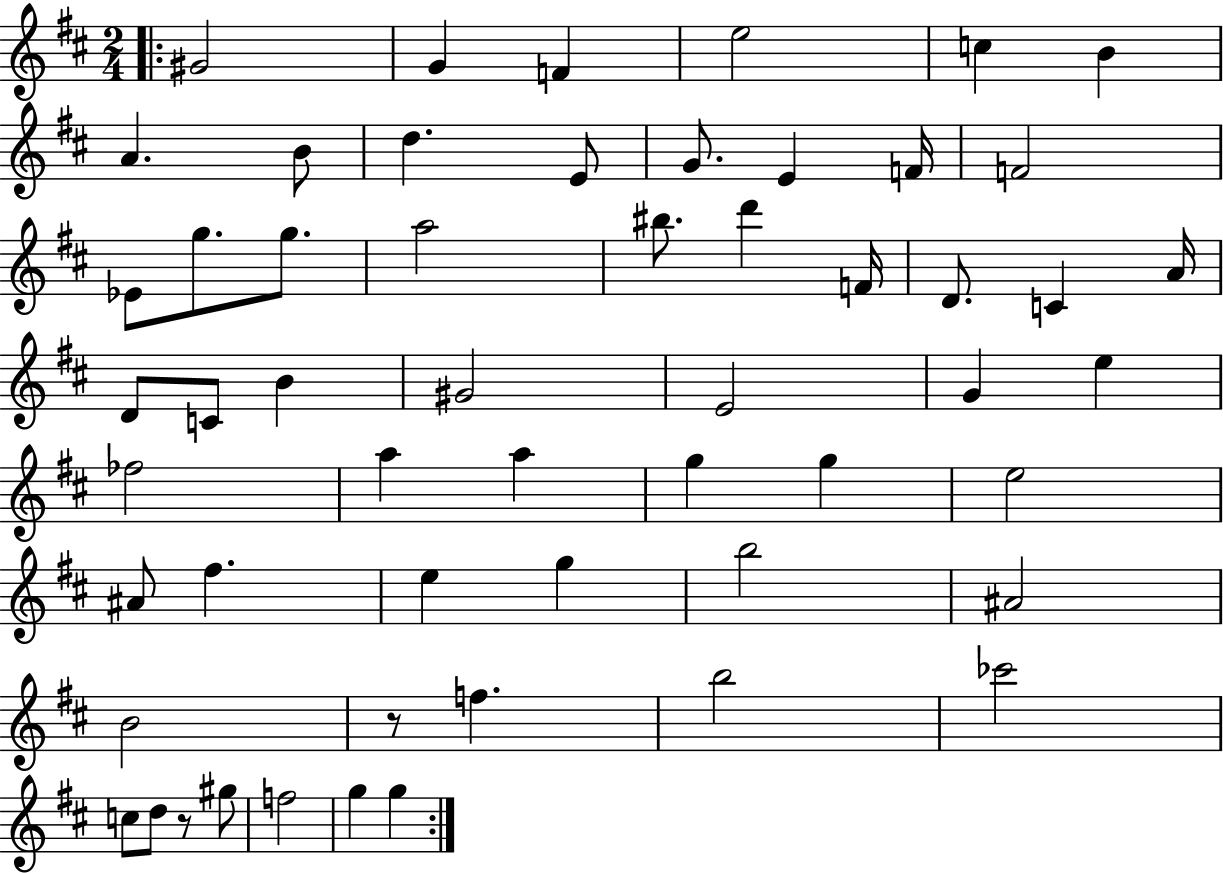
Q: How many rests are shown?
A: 2